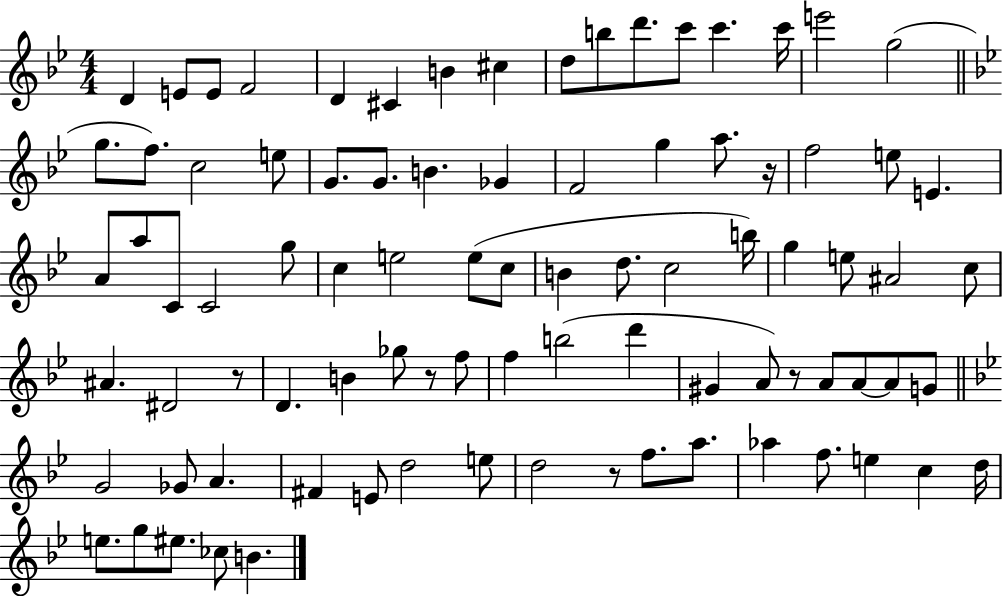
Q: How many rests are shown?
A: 5